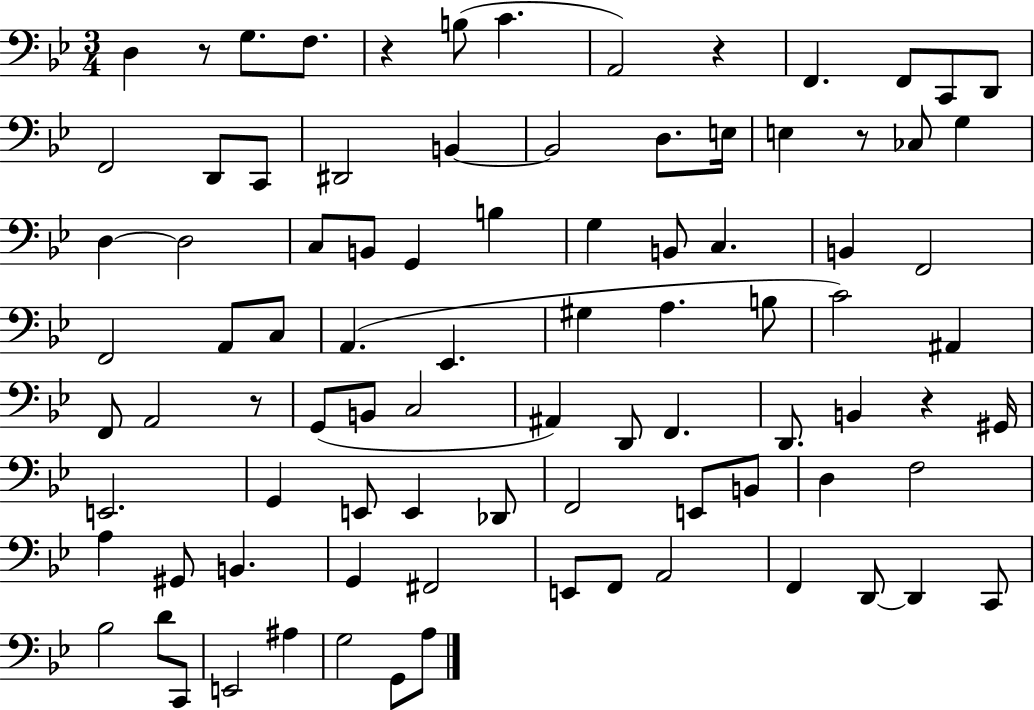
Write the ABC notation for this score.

X:1
T:
M:3/4
L:1/8
K:Bb clef=bass
D,2 z G,3/2 F,3/2 | z2 (=B, C3 | A,,4) z2 | F,,3 F,, C,, D,, |
F,,4 D,, C,, | ^D,,4 =B,,2- | =B,,4 D,3/2 =E,/2 | =E,2 z _C, G,2 |
D,2- D,4 | C, =B,, G,,2 =B,2 | G,2 =B,, C,3 | =B,,2 F,,4 |
F,,4 A,, C, | (A,,3 E,,3 | ^G,2 A,3 =B, | C4) ^A,,2 |
F,, A,,4 z | (G,, =B,, C,4 | ^A,,2) D,, F,,3 | D,,3/2 =B,,2 z2 ^G,,/2 |
=E,,6 | G,,2 =E,, =E,,2 _D,, | F,,4 =E,, =B,, | D,2 F,4 |
A,2 ^G,, =B,,3 | G,,2 ^F,,4 | =E,, F,, A,,4 | F,,2 D,,- D,,2 C,, |
B,4 D C,, | =E,,4 ^A,2 | G,4 G,, A, |]